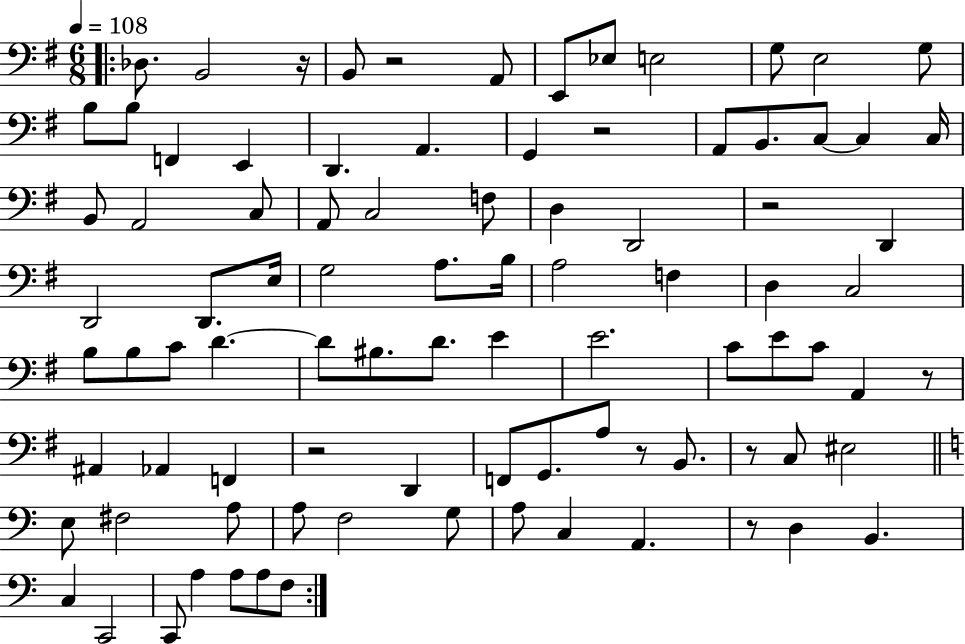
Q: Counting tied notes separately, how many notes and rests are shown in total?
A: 91